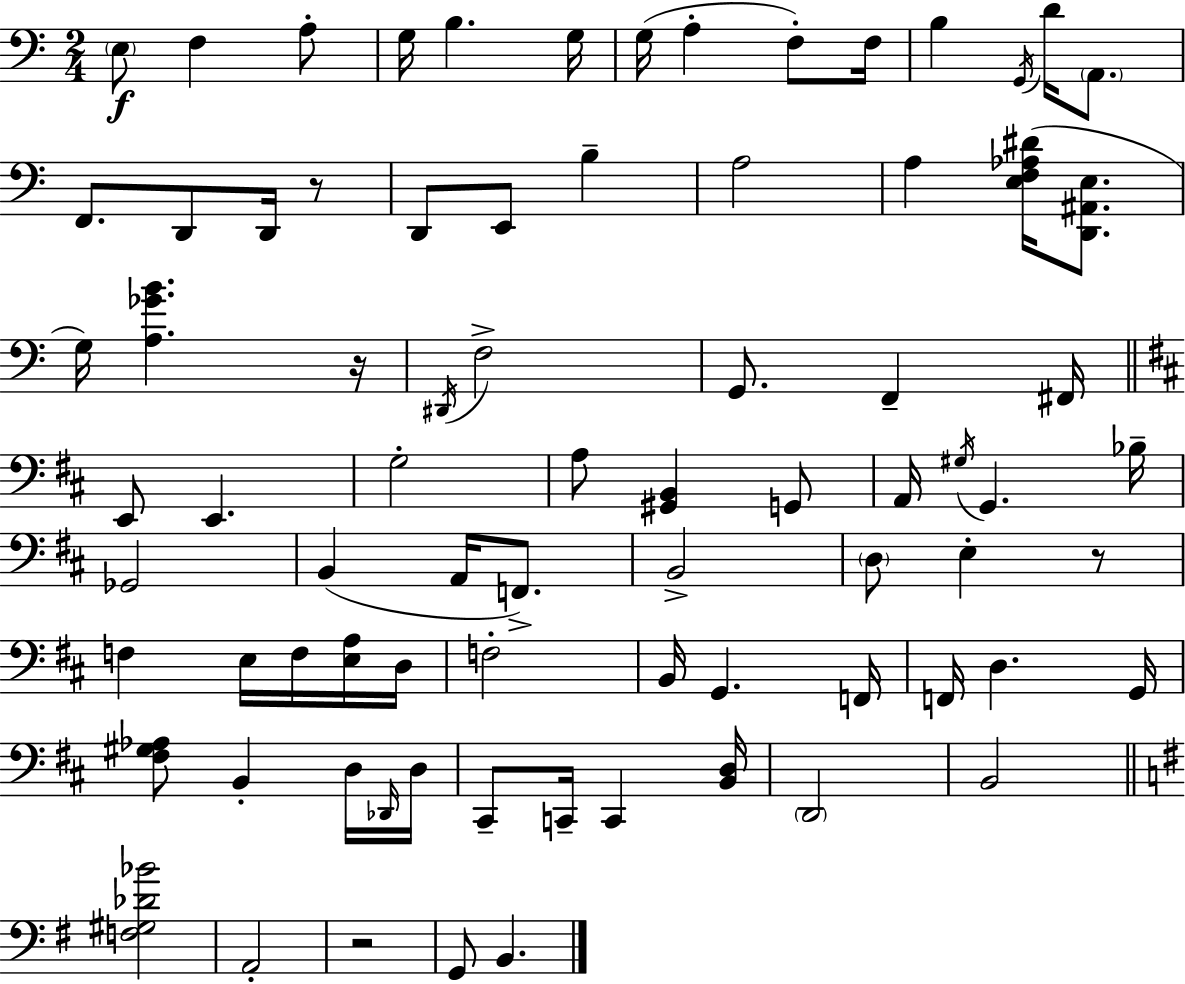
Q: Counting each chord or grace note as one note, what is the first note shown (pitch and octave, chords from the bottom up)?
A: E3